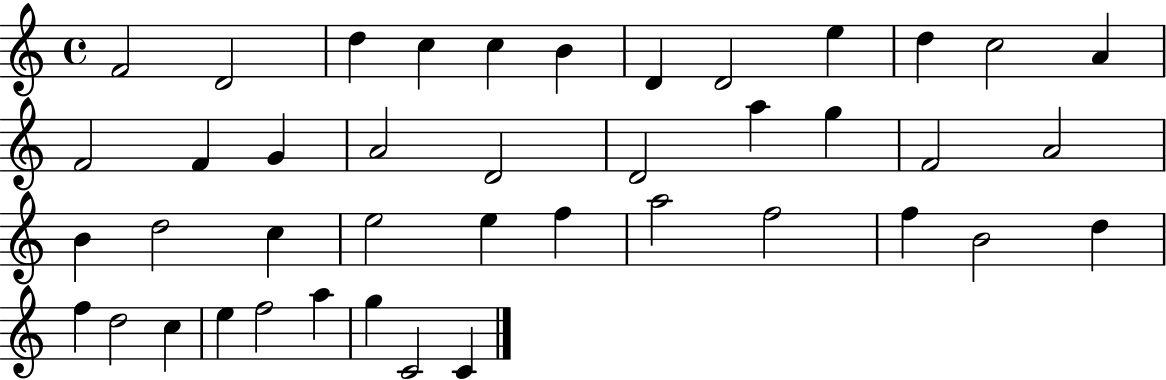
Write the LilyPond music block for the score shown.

{
  \clef treble
  \time 4/4
  \defaultTimeSignature
  \key c \major
  f'2 d'2 | d''4 c''4 c''4 b'4 | d'4 d'2 e''4 | d''4 c''2 a'4 | \break f'2 f'4 g'4 | a'2 d'2 | d'2 a''4 g''4 | f'2 a'2 | \break b'4 d''2 c''4 | e''2 e''4 f''4 | a''2 f''2 | f''4 b'2 d''4 | \break f''4 d''2 c''4 | e''4 f''2 a''4 | g''4 c'2 c'4 | \bar "|."
}